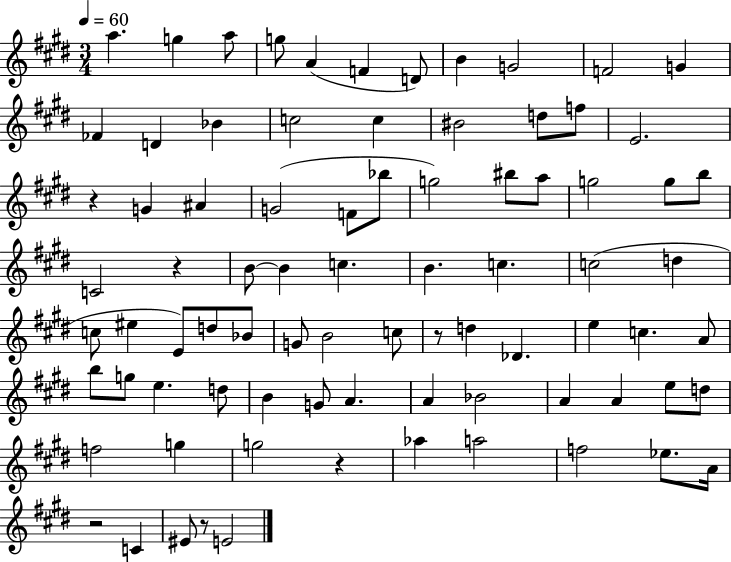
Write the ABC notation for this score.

X:1
T:
M:3/4
L:1/8
Q:1/4=60
K:E
a3 =g2 a | =g (A2 =F2 =D) | B2 =G4 | =F4 =G2 |
_F2 =D2 _B2 | =c4 =c2 | ^B4 =d =f | E6 |
z2 =G2 ^A2 | (=G4 =F _b | =g4) ^b a | =g4 =g b |
=C4 z2 | B- B2 =c3 | B3 =c3 | (=c4 =d2 |
=c ^e2 =E) =d _B | =G B4 =c | z =d2 _D3 | e2 =c3 A |
b =g e3 =d | B2 =G A3 | A2 _B4 | A2 A2 e =d |
=f4 =g2 | =g4 z2 | _a2 =a4 | =f4 _e3/2 A/2 |
z4 =C2 | ^E z =E4 |]